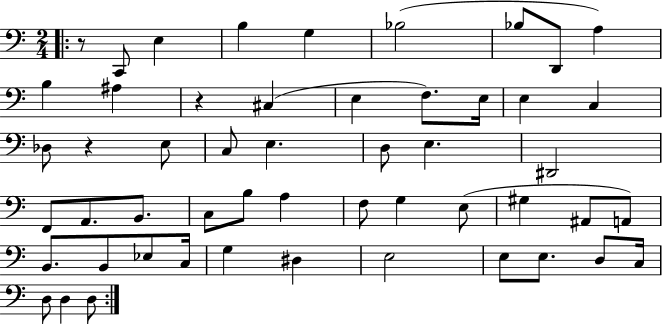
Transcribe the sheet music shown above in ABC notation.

X:1
T:
M:2/4
L:1/8
K:C clef=bass
|: z C,, E,2 | B,2 G,2 | (_B,4 | _B, D,, A,2) |
B,2 ^A,2 | z2 (^C,2 | E,2 F,3/2) E,/2 | E,2 C,2 |
_D, z2 E, | C, E,3 | D, E,3 | ^D,,4 |
F,, A,,3/2 B,,3/2 | C, B, A,2 | F, G,2 (E, | ^G,2 ^A,, =A,,) |
B,,3/2 B,, _E, C,/2 | G,2 ^D,2 | E,4 | E, E,3/2 D, C,/2 |
D, D,2 D, :|